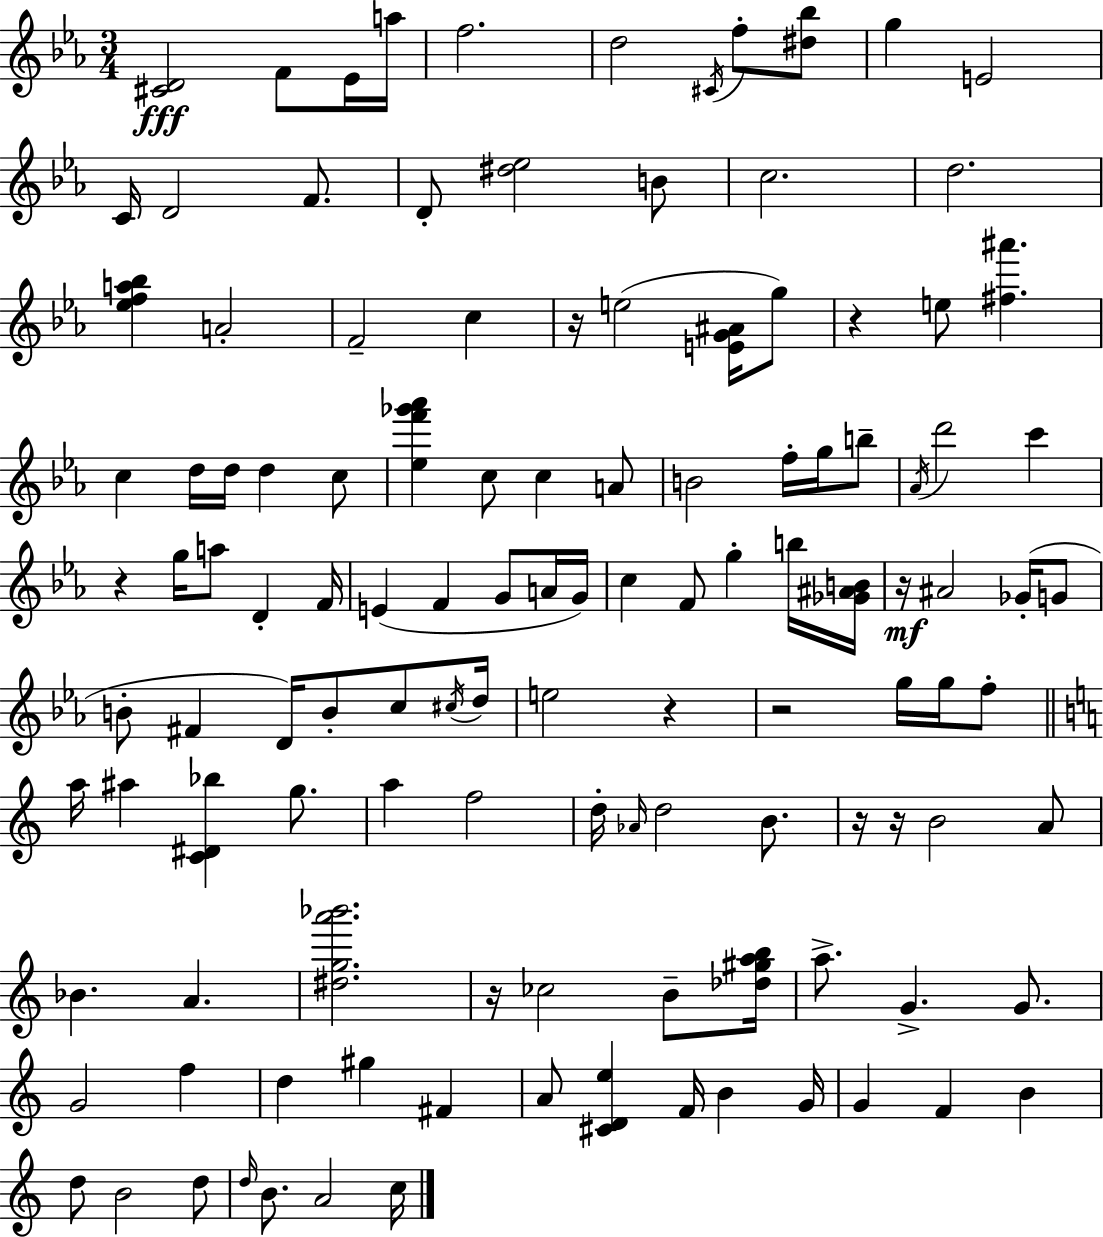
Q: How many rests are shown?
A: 9